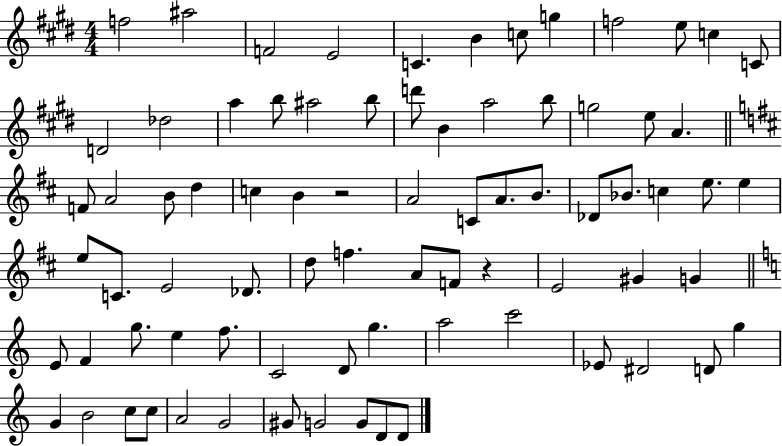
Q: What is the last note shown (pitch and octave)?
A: D4